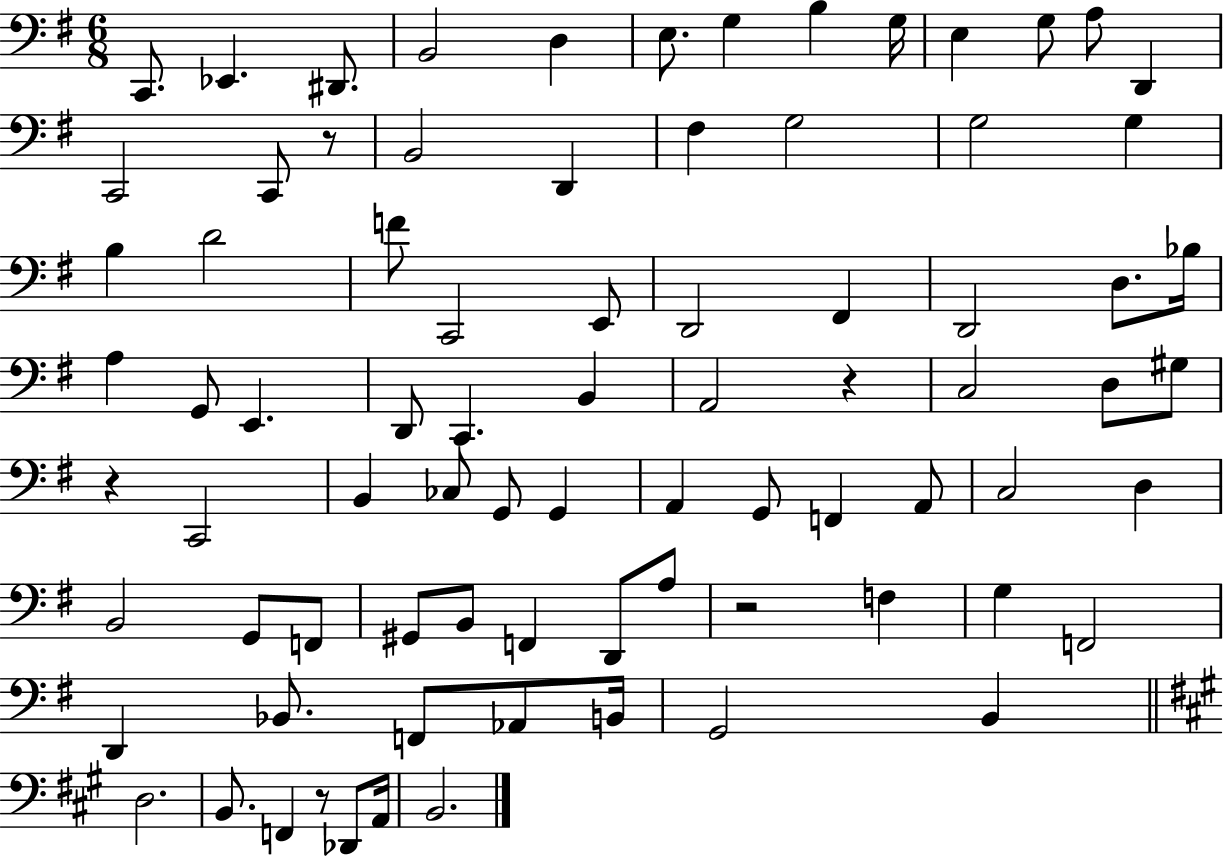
X:1
T:
M:6/8
L:1/8
K:G clef=bass
C,,3/2 _E,,3 ^D,,3/2 | B,,4 D,2 | E,3/2 G,2 B,2 G,/2 | E,2 G, A, D,,2 |
C,,4 C,, z | B,,4 D,,2 | F,2 G,4 | G,4 G,2 |
B,2 D4 | =F C,,4 E,, | D,,4 F,,2 | D,,4 D,3/2 _B,/2 |
A,2 G,, E,,3 | D,, C,,3 B,,2 | A,,4 z2 | C,4 D, ^G, |
z2 C,,4 | B,,2 _C, G,, G,,2 | A,,2 G,, =F,,2 A,, | C,4 D,2 |
B,,4 G,, =F,, | ^G,, B,, =F,,2 D,, A, | z4 =F,2 | G,2 =F,,4 |
D,,2 _B,,3/2 =F,, _A,, =B,,/2 | G,,4 B,,2 ||
K:A clef=bass
D,6 | B,,3/2 =F,,2 z _D,, A,,/2 | B,,6 |]